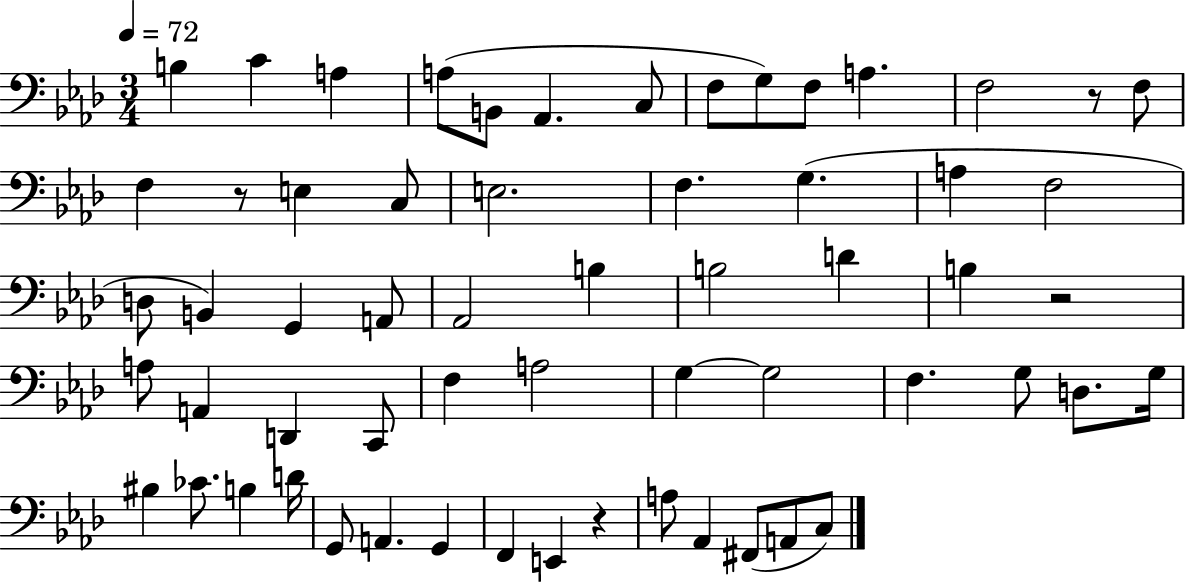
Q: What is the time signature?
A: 3/4